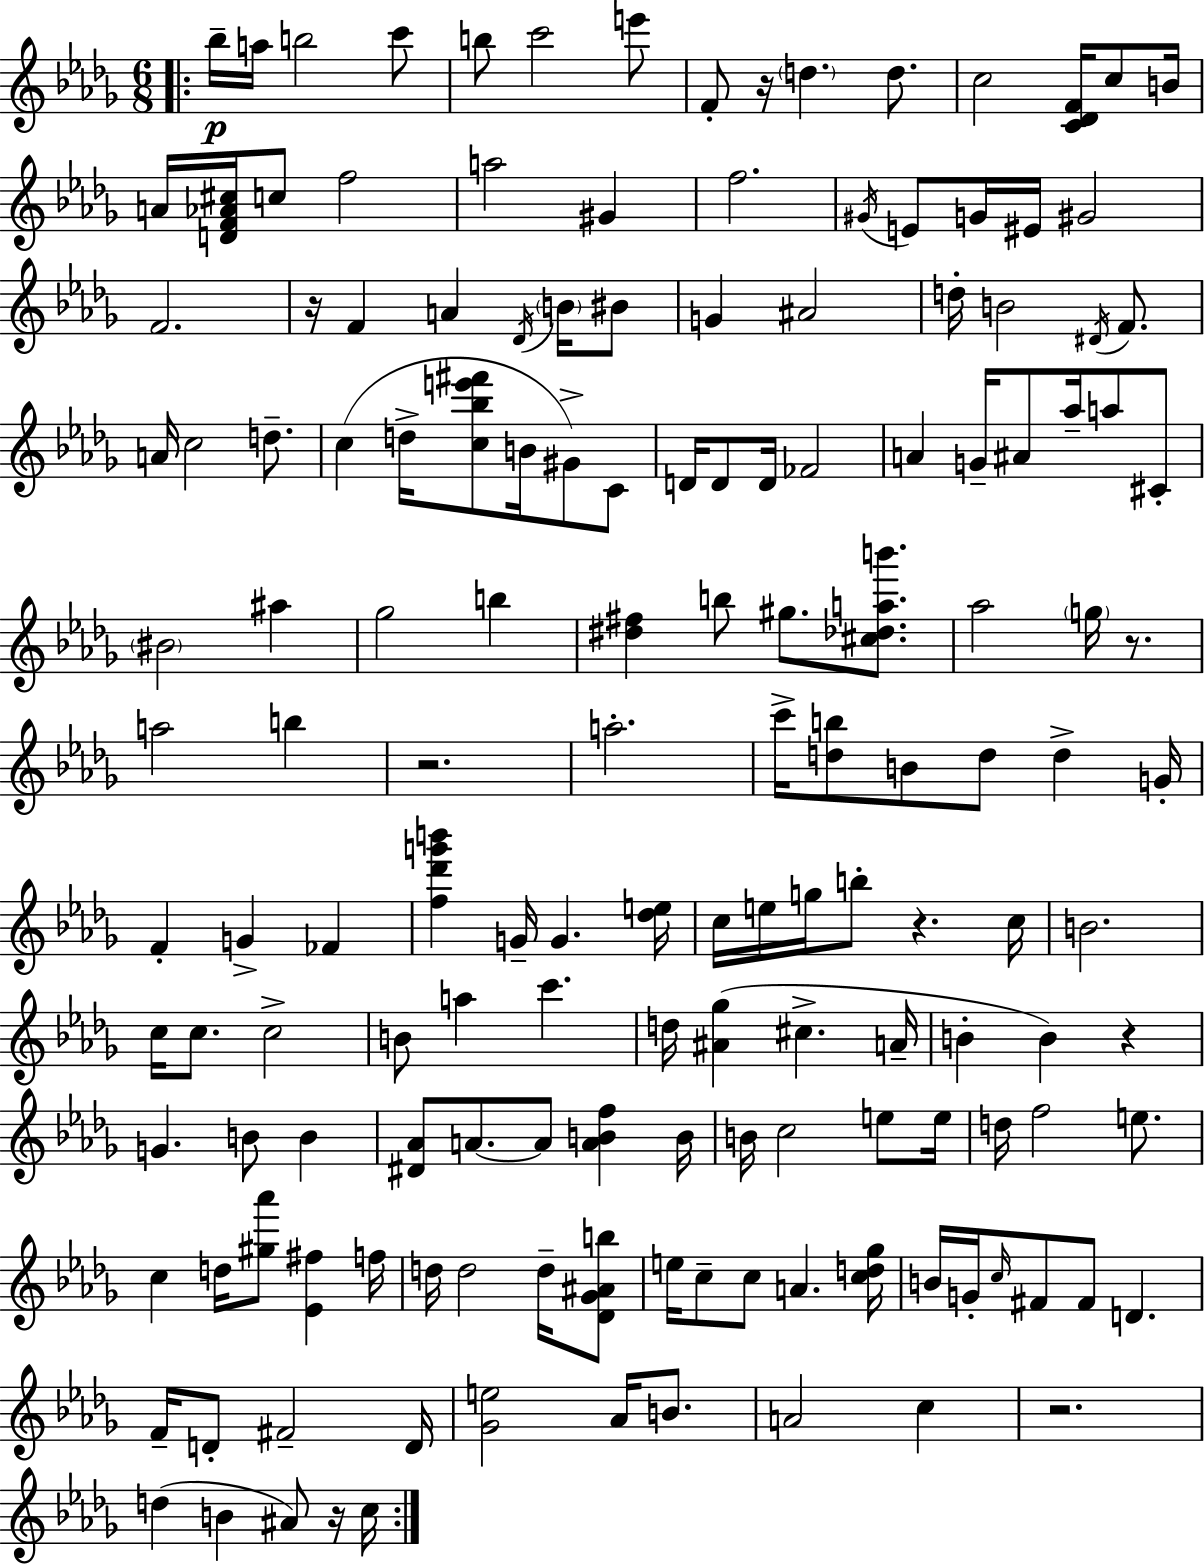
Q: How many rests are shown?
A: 8